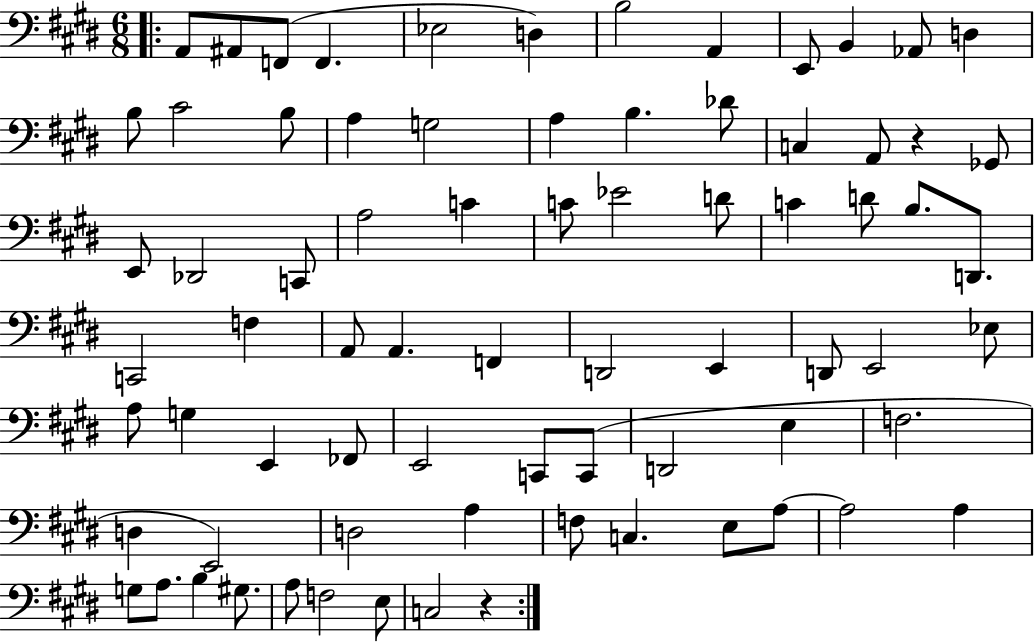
A2/e A#2/e F2/e F2/q. Eb3/h D3/q B3/h A2/q E2/e B2/q Ab2/e D3/q B3/e C#4/h B3/e A3/q G3/h A3/q B3/q. Db4/e C3/q A2/e R/q Gb2/e E2/e Db2/h C2/e A3/h C4/q C4/e Eb4/h D4/e C4/q D4/e B3/e. D2/e. C2/h F3/q A2/e A2/q. F2/q D2/h E2/q D2/e E2/h Eb3/e A3/e G3/q E2/q Fb2/e E2/h C2/e C2/e D2/h E3/q F3/h. D3/q E2/h D3/h A3/q F3/e C3/q. E3/e A3/e A3/h A3/q G3/e A3/e. B3/q G#3/e. A3/e F3/h E3/e C3/h R/q